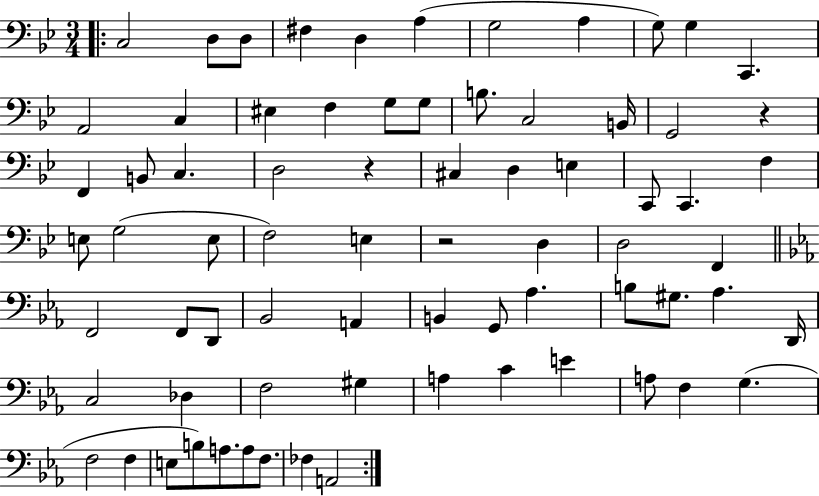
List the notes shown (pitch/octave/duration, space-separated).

C3/h D3/e D3/e F#3/q D3/q A3/q G3/h A3/q G3/e G3/q C2/q. A2/h C3/q E#3/q F3/q G3/e G3/e B3/e. C3/h B2/s G2/h R/q F2/q B2/e C3/q. D3/h R/q C#3/q D3/q E3/q C2/e C2/q. F3/q E3/e G3/h E3/e F3/h E3/q R/h D3/q D3/h F2/q F2/h F2/e D2/e Bb2/h A2/q B2/q G2/e Ab3/q. B3/e G#3/e. Ab3/q. D2/s C3/h Db3/q F3/h G#3/q A3/q C4/q E4/q A3/e F3/q G3/q. F3/h F3/q E3/e B3/e A3/e. A3/e F3/e. Fb3/q A2/h